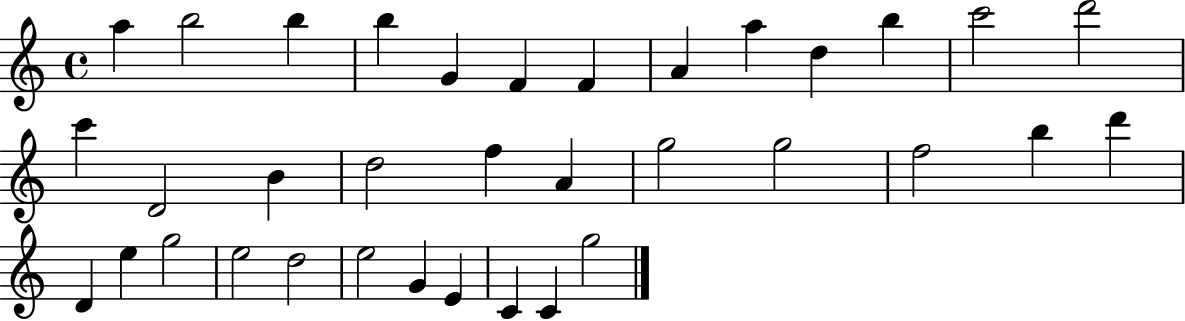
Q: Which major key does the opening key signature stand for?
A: C major